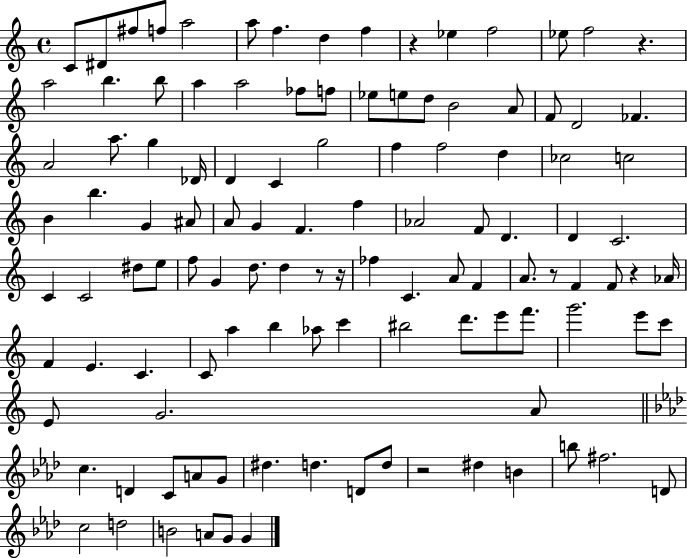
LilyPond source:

{
  \clef treble
  \time 4/4
  \defaultTimeSignature
  \key c \major
  c'8 dis'8 fis''8 f''8 a''2 | a''8 f''4. d''4 f''4 | r4 ees''4 f''2 | ees''8 f''2 r4. | \break a''2 b''4. b''8 | a''4 a''2 fes''8 f''8 | ees''8 e''8 d''8 b'2 a'8 | f'8 d'2 fes'4. | \break a'2 a''8. g''4 des'16 | d'4 c'4 g''2 | f''4 f''2 d''4 | ces''2 c''2 | \break b'4 b''4. g'4 ais'8 | a'8 g'4 f'4. f''4 | aes'2 f'8 d'4. | d'4 c'2. | \break c'4 c'2 dis''8 e''8 | f''8 g'4 d''8. d''4 r8 r16 | fes''4 c'4. a'8 f'4 | a'8. r8 f'4 f'8 r4 aes'16 | \break f'4 e'4. c'4. | c'8 a''4 b''4 aes''8 c'''4 | bis''2 d'''8. e'''8 f'''8. | g'''2. e'''8 c'''8 | \break e'8 g'2. a'8 | \bar "||" \break \key aes \major c''4. d'4 c'8 a'8 g'8 | dis''4. d''4. d'8 d''8 | r2 dis''4 b'4 | b''8 fis''2. d'8 | \break c''2 d''2 | b'2 a'8 g'8 g'4 | \bar "|."
}